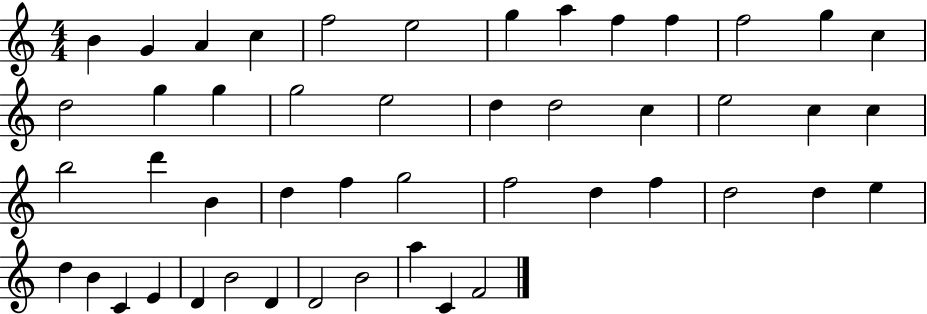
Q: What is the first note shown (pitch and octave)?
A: B4